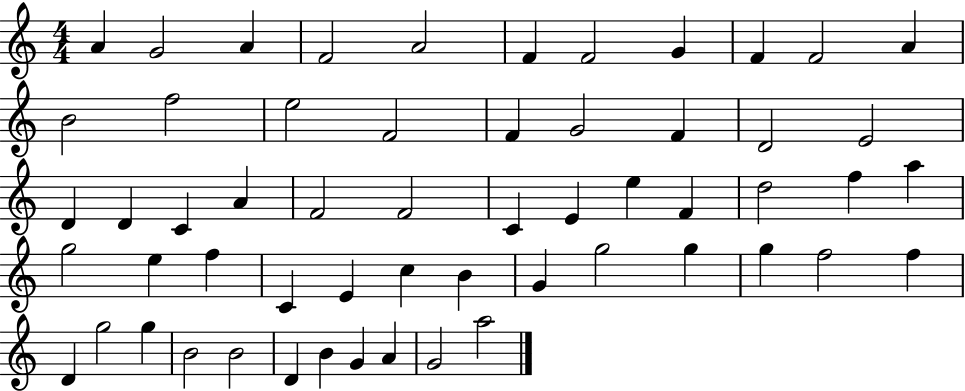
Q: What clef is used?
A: treble